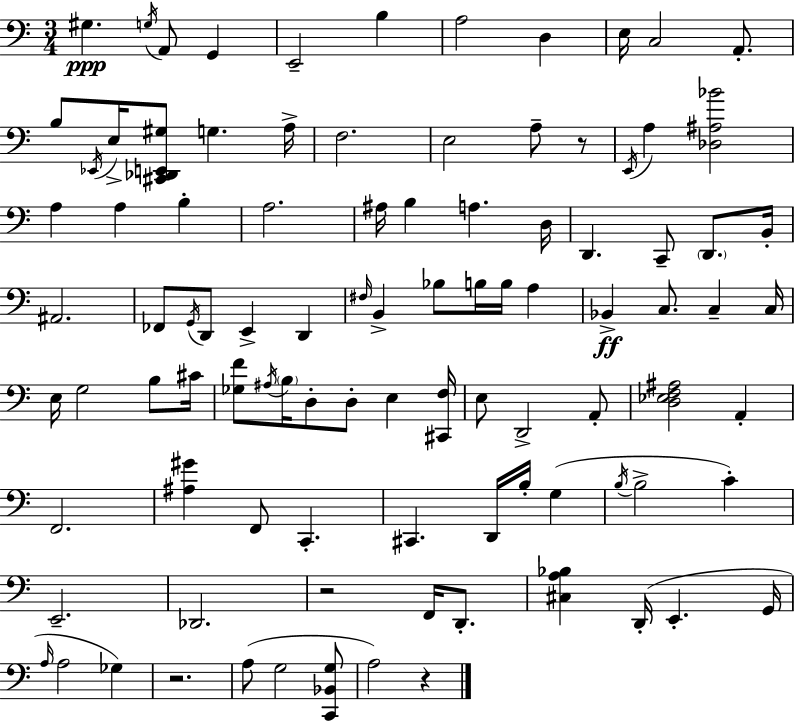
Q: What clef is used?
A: bass